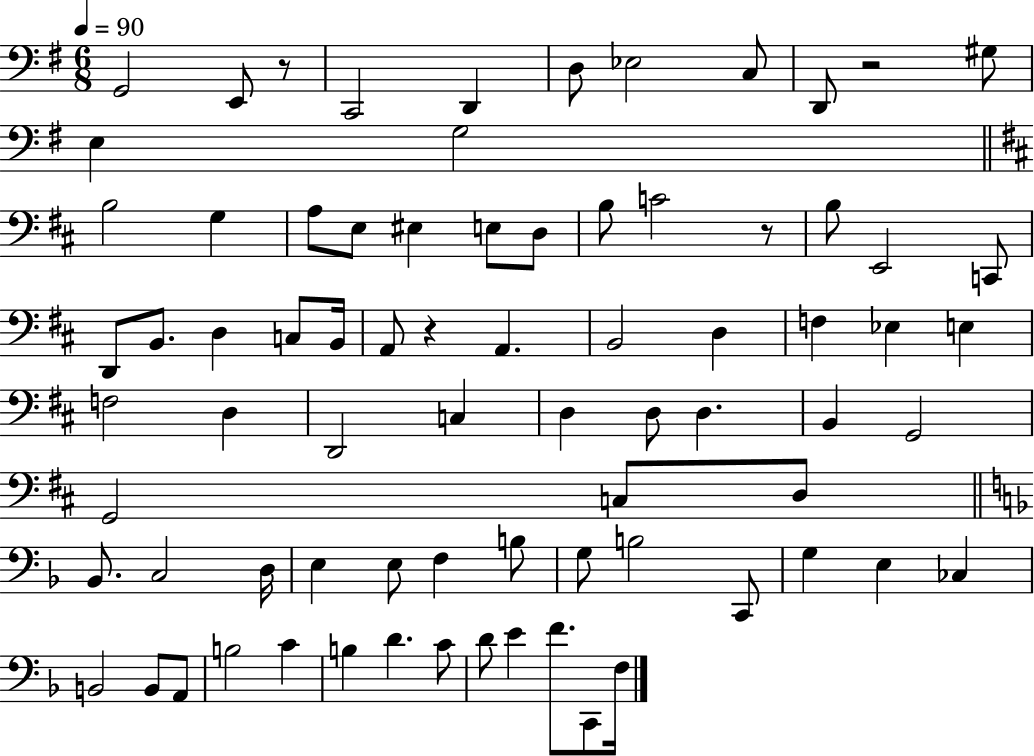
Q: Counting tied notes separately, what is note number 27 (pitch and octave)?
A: C3